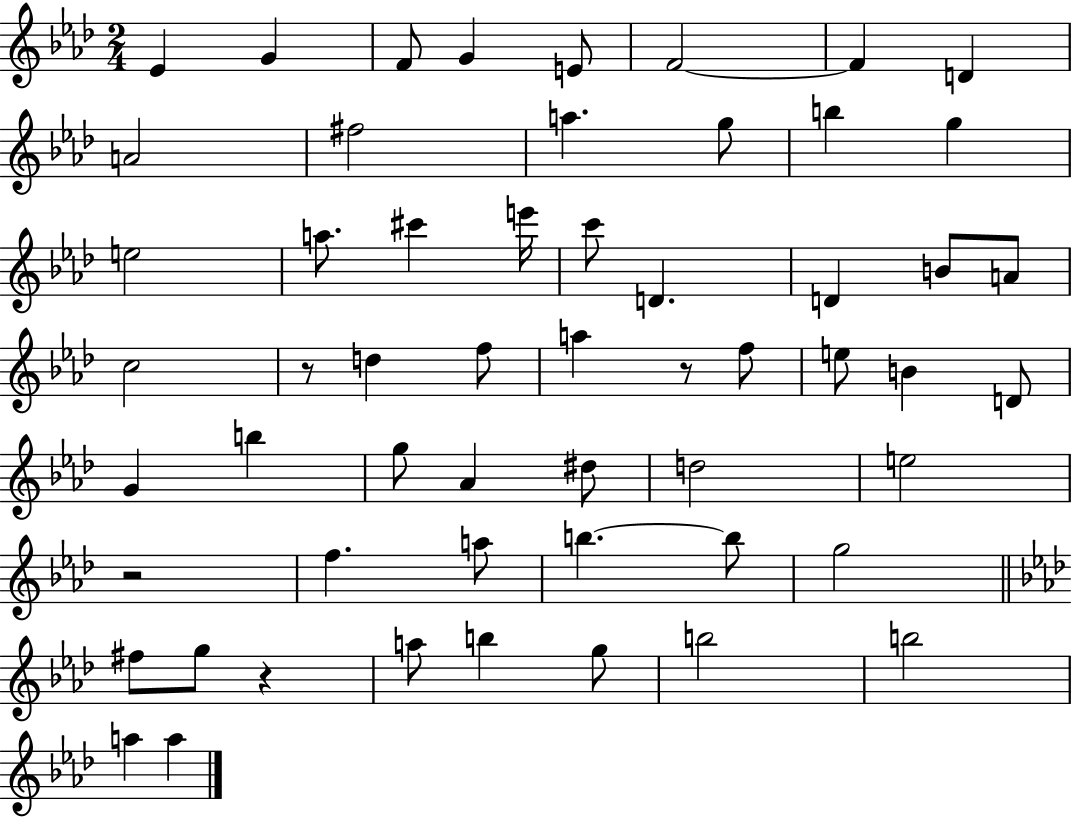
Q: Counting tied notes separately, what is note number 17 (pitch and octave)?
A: C#6